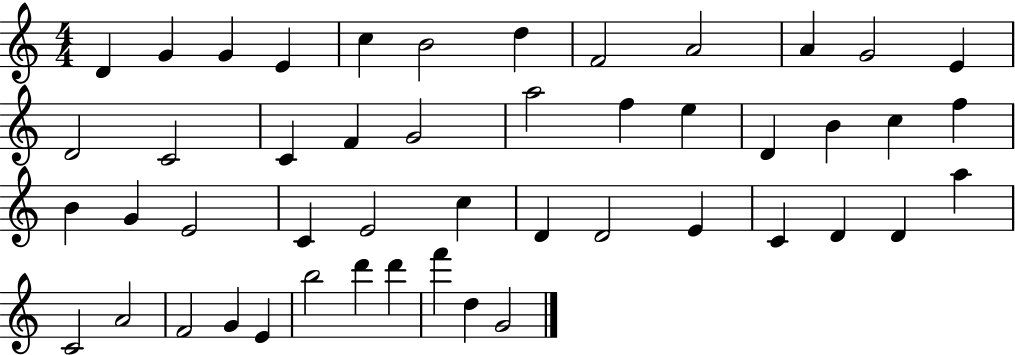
{
  \clef treble
  \numericTimeSignature
  \time 4/4
  \key c \major
  d'4 g'4 g'4 e'4 | c''4 b'2 d''4 | f'2 a'2 | a'4 g'2 e'4 | \break d'2 c'2 | c'4 f'4 g'2 | a''2 f''4 e''4 | d'4 b'4 c''4 f''4 | \break b'4 g'4 e'2 | c'4 e'2 c''4 | d'4 d'2 e'4 | c'4 d'4 d'4 a''4 | \break c'2 a'2 | f'2 g'4 e'4 | b''2 d'''4 d'''4 | f'''4 d''4 g'2 | \break \bar "|."
}